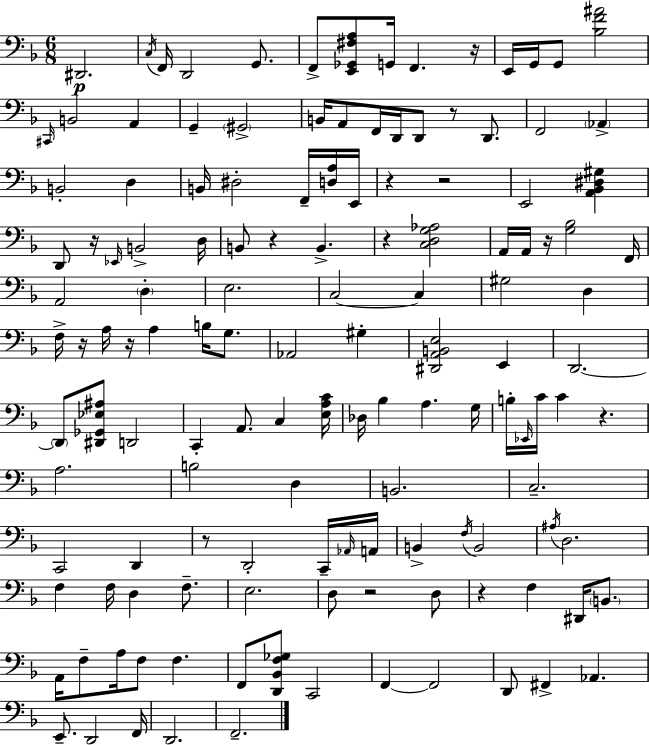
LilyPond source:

{
  \clef bass
  \numericTimeSignature
  \time 6/8
  \key f \major
  dis,2.\p | \acciaccatura { c16 } f,16 d,2 g,8. | f,8-> <e, ges, fis a>8 g,16 f,4. r16 | e,16 g,16 g,8 <bes f' ais'>2 | \break \grace { cis,16 } b,2 a,4 | g,4-- \parenthesize gis,2-> | b,16 a,8 f,16 d,16 d,8 r8 d,8. | f,2 \parenthesize aes,4-> | \break b,2-. d4 | b,16 dis2-. f,16-- <d a>16 e,16 | r4 r2 | e,2 <a, bes, dis gis>4 | \break d,8 r16 \grace { ees,16 } b,2-> d16 | b,8 r4 b,4.-> | r4 <c d g aes>2 | a,16 a,16 r16 <g bes>2 f,16 | \break a,2 \parenthesize d4-. | e2. | c2~ c4 | gis2 d4 | \break f16-> r16 a16 r16 a4 b16 g8. | aes,2 gis4-. | <dis, a, b, e>2 e,4 | d,2.~ | \break \parenthesize d,8 <dis, ges, ees ais>8 d,2 | c,4-. a,8. c4 <e a c'>16 | des16 bes4 a4. g16 | b16-. \grace { ees,16 } c'16 c'4 r4. | \break a2. | b2 d4 | b,2. | c2.-- | \break c,2 d,4 | r8 d,2-. c,16-- \grace { aes,16 } a,16 | b,4-> \acciaccatura { f16 } b,2 | \acciaccatura { ais16 } d2. | \break f4 f16 d4 f8.-- | e2. | d8 r2 d8 | r4 f4 dis,16 \parenthesize b,8. | \break a,16 f8-- a16 f8 f4. | f,8 <d, bes, f ges>8 c,2 | f,4~ f,2 | d,8 fis,4-> aes,4. | \break e,8.-- d,2 f,16 | d,2. | f,2.-- | \bar "|."
}